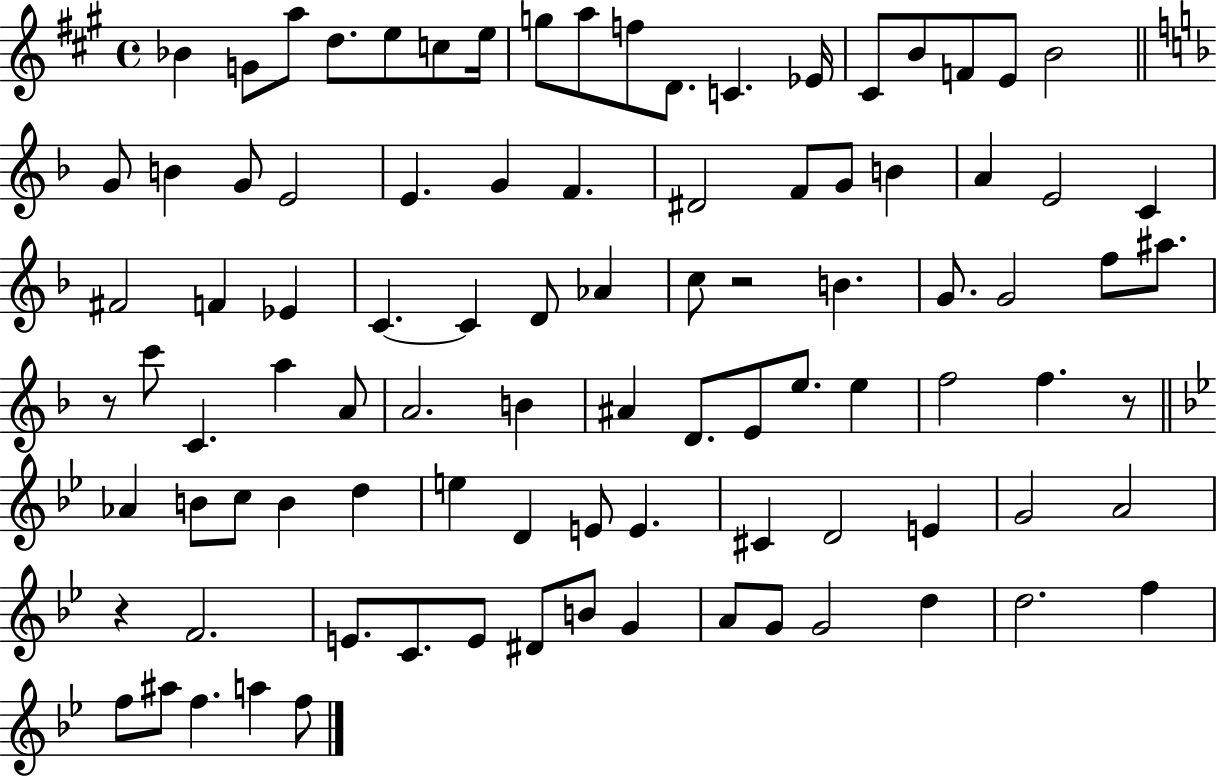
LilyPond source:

{
  \clef treble
  \time 4/4
  \defaultTimeSignature
  \key a \major
  bes'4 g'8 a''8 d''8. e''8 c''8 e''16 | g''8 a''8 f''8 d'8. c'4. ees'16 | cis'8 b'8 f'8 e'8 b'2 | \bar "||" \break \key f \major g'8 b'4 g'8 e'2 | e'4. g'4 f'4. | dis'2 f'8 g'8 b'4 | a'4 e'2 c'4 | \break fis'2 f'4 ees'4 | c'4.~ c'4 d'8 aes'4 | c''8 r2 b'4. | g'8. g'2 f''8 ais''8. | \break r8 c'''8 c'4. a''4 a'8 | a'2. b'4 | ais'4 d'8. e'8 e''8. e''4 | f''2 f''4. r8 | \break \bar "||" \break \key bes \major aes'4 b'8 c''8 b'4 d''4 | e''4 d'4 e'8 e'4. | cis'4 d'2 e'4 | g'2 a'2 | \break r4 f'2. | e'8. c'8. e'8 dis'8 b'8 g'4 | a'8 g'8 g'2 d''4 | d''2. f''4 | \break f''8 ais''8 f''4. a''4 f''8 | \bar "|."
}